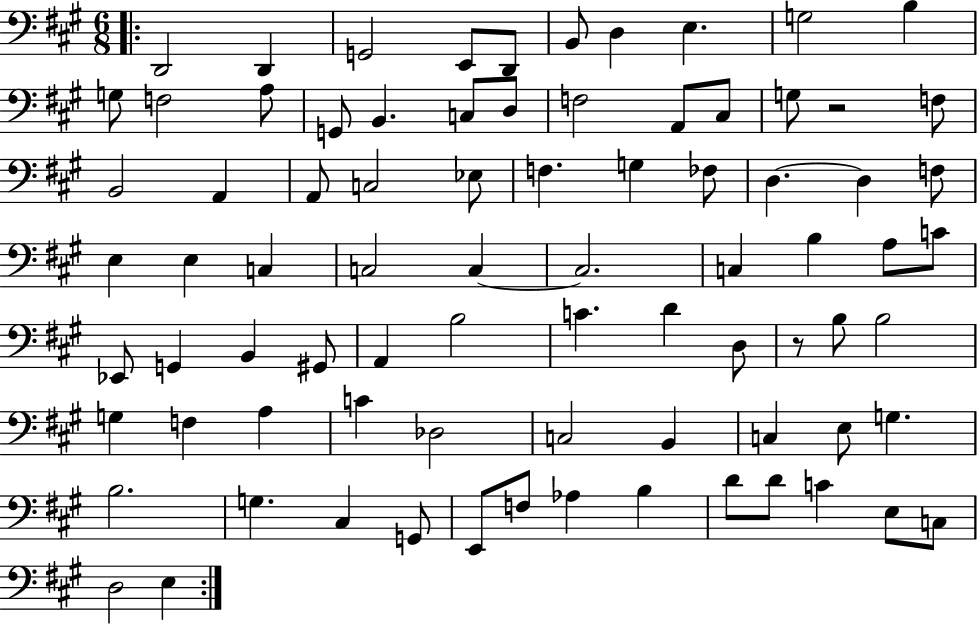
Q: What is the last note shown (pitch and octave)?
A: E3